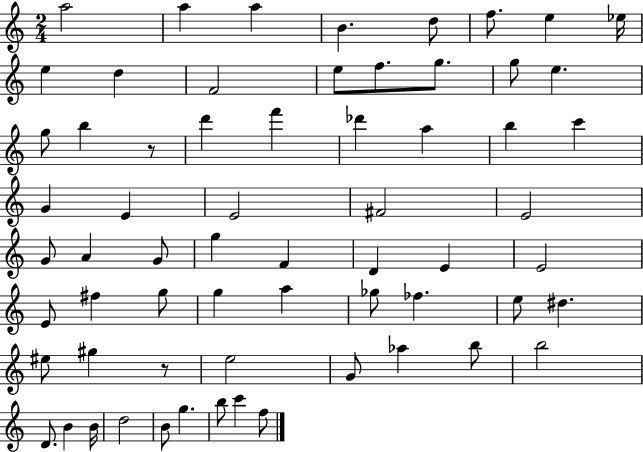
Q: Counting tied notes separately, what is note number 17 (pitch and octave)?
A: G5